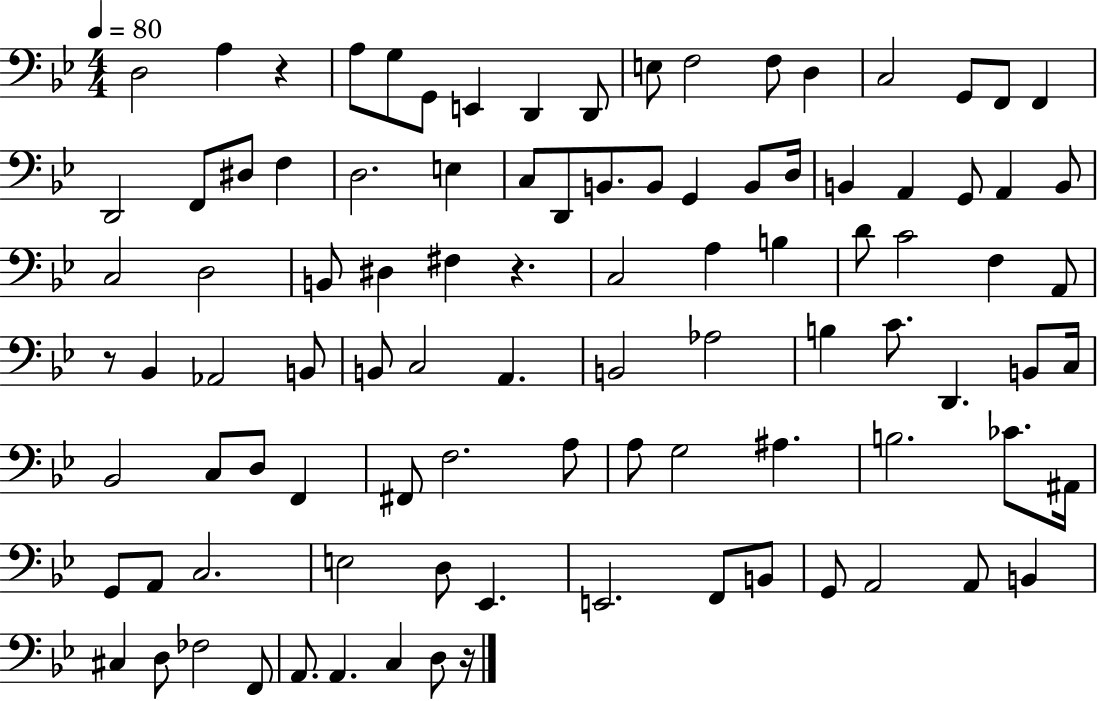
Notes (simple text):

D3/h A3/q R/q A3/e G3/e G2/e E2/q D2/q D2/e E3/e F3/h F3/e D3/q C3/h G2/e F2/e F2/q D2/h F2/e D#3/e F3/q D3/h. E3/q C3/e D2/e B2/e. B2/e G2/q B2/e D3/s B2/q A2/q G2/e A2/q B2/e C3/h D3/h B2/e D#3/q F#3/q R/q. C3/h A3/q B3/q D4/e C4/h F3/q A2/e R/e Bb2/q Ab2/h B2/e B2/e C3/h A2/q. B2/h Ab3/h B3/q C4/e. D2/q. B2/e C3/s Bb2/h C3/e D3/e F2/q F#2/e F3/h. A3/e A3/e G3/h A#3/q. B3/h. Cb4/e. A#2/s G2/e A2/e C3/h. E3/h D3/e Eb2/q. E2/h. F2/e B2/e G2/e A2/h A2/e B2/q C#3/q D3/e Fb3/h F2/e A2/e. A2/q. C3/q D3/e R/s